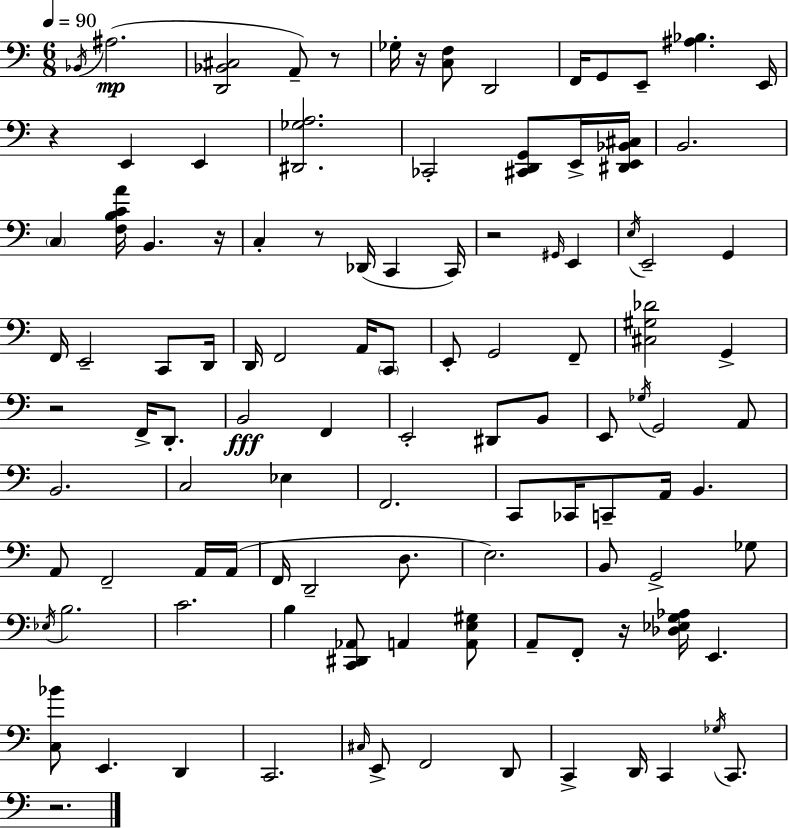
X:1
T:
M:6/8
L:1/8
Q:1/4=90
K:Am clef=bass
{/_B,,/2} (!mp!^A,6 | [D,,_B,,^C,]4 !tenuto!A,,) z | ._G,/2 z/2 [C,F,] D,,4 | F,,/2 G,, !tenuto!E,, [^A,_B,]3 E,,/2 |
z2 E,,2 E,,2 | [^D,,_G,A,]6 | ._C,,4 [^C,,D,,G,,] !accent!E,,/2 [^D,,E,,_B,,^C,]/2 | B,,6 |
C,2 [F,B,CA]/2 B,,3 z/2 | .C,2 z (_D,,/2 C,,2 C,,/2) | z4 {^G,,/2} E,,2 | {/E,/2} !tenuto!E,,4 G,,2 |
F,,/2 !tenuto!E,,4 C,, D,,/2 | D,,/2 F,,4 A,,/2 C,, | .E,, G,,4 !tenuto!F,, | [^C,^G,_D]4 !accent!=G,,2 |
z4 !accent!F,,/2 .D,,3/2 | !fff!B,,4 F,,2 | .E,,4 ^D,, B,, | E,, {/_G,/2} =G,,4 A,, |
B,,6 | C,4 _E,2 | F,,6 | C,, _C,,/2 !tenuto!=C,, A,,/2 B,,3 |
A,, !tenuto!F,,4 A,,/2 (A,,/2 | F,,/2 !tenuto!D,,4 D,3/2 | E,6) | B,, !accent!G,,4 _G, |
{/_E,/2} B,6 | C6 | B,2 [C,,^D,,_A,,] =A,,2 [=A,,E,^G,] | !tenuto!A,, .F,, z/2 [_D,_E,G,_A,]/2 =E,,3 |
[C,_B] E,,3 D,,2 | C,,6 | {^C,/2} !accent!E,, F,,4 D,, | !accent!C,,2 D,,/2 C,,2 {/_G,/2} C,,3/2 |
z6 |]